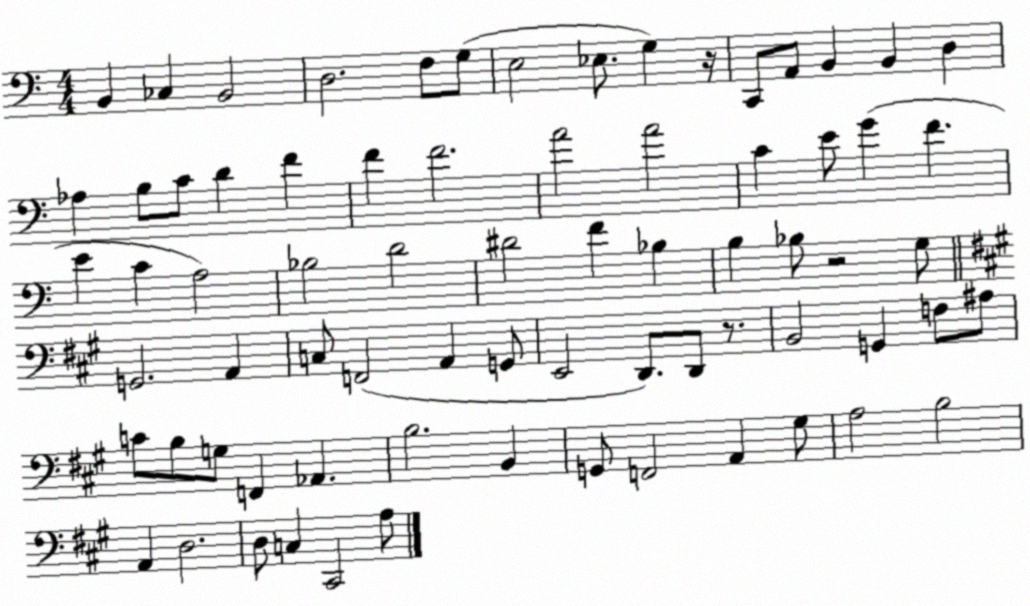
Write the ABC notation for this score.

X:1
T:
M:4/4
L:1/8
K:C clef=bass
B,,2 _C,2 B,,4 | D,6 F, (G, | E,4 _E,3/2 G,2) z/2 | C,, A,, B,,2 B,,2 D,2 |
_A,2 B, C D2 F2 | F2 F6 | A4 A4 | C2 E (G2 F3 |
E2 C2 A,4) | _B,4 D4 | ^D4 F2 _B,2 | B,2 _B, z4 G, ||
K:A clef=bass
=G,,6 A,,2 | =C, (=F,,4 A,,2 =G,, | E,,4 D,,3/2) D,, z3/2 | B,,4 =G,,2 =F, ^A, |
=C B, =G, =F,,2 _A,,3 | B,6 B,,2 | =G,, =F,,4 A,,2 ^G, | A,4 B,4 |
A,,2 D,6 | D, =C,2 ^C,,4 A, |]